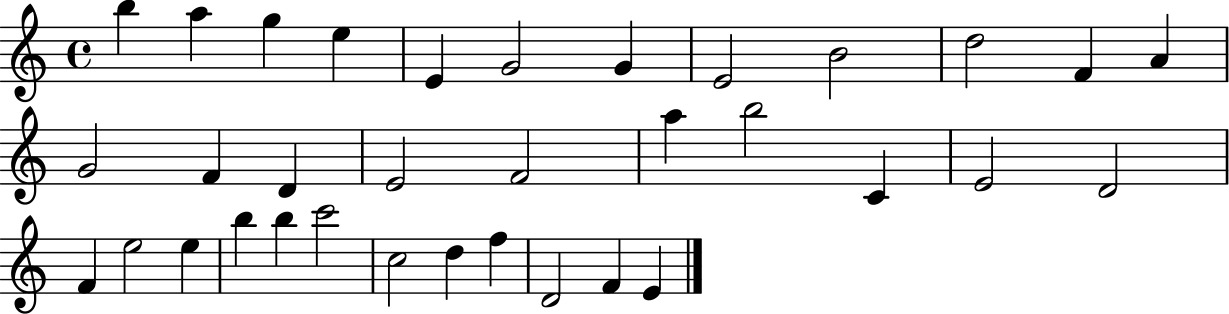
X:1
T:
M:C
L:1/8
K:C
b2 a2 g2 e2 | E2 G4 G2 | E4 B4 | d4 F2 A2 |
G4 F2 D2 | E4 F4 | a2 b4 C2 | E4 D4 |
F2 e4 e2 | b2 b2 c'4 | c4 d2 f2 | D4 F2 E2 |]